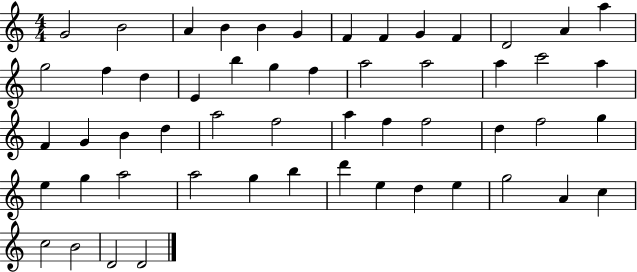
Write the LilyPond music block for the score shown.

{
  \clef treble
  \numericTimeSignature
  \time 4/4
  \key c \major
  g'2 b'2 | a'4 b'4 b'4 g'4 | f'4 f'4 g'4 f'4 | d'2 a'4 a''4 | \break g''2 f''4 d''4 | e'4 b''4 g''4 f''4 | a''2 a''2 | a''4 c'''2 a''4 | \break f'4 g'4 b'4 d''4 | a''2 f''2 | a''4 f''4 f''2 | d''4 f''2 g''4 | \break e''4 g''4 a''2 | a''2 g''4 b''4 | d'''4 e''4 d''4 e''4 | g''2 a'4 c''4 | \break c''2 b'2 | d'2 d'2 | \bar "|."
}